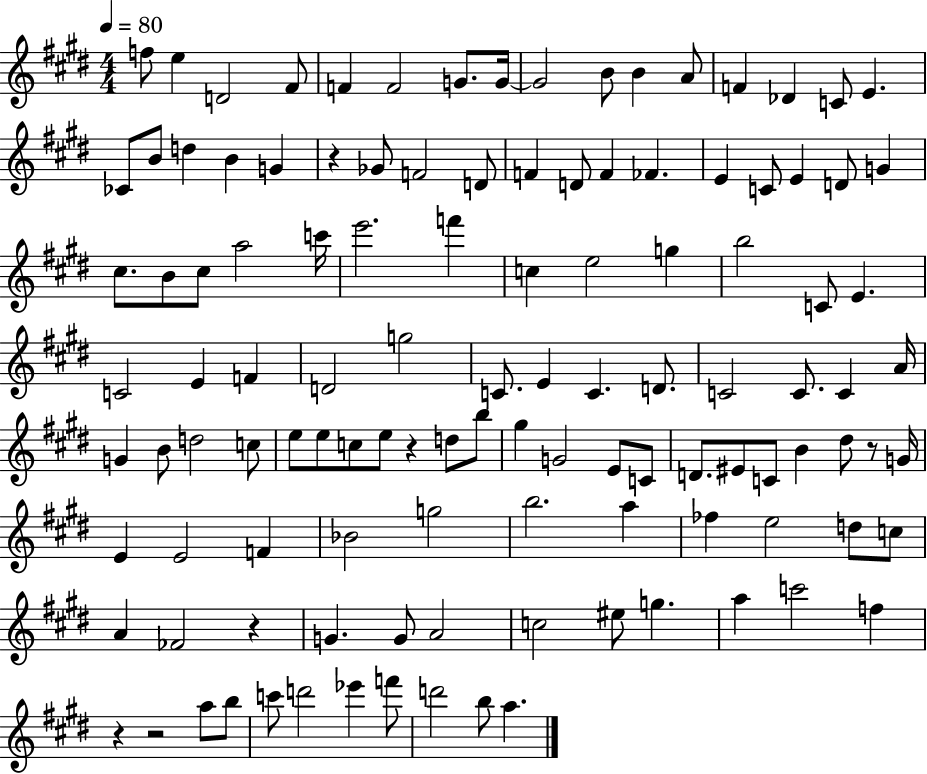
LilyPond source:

{
  \clef treble
  \numericTimeSignature
  \time 4/4
  \key e \major
  \tempo 4 = 80
  f''8 e''4 d'2 fis'8 | f'4 f'2 g'8. g'16~ | g'2 b'8 b'4 a'8 | f'4 des'4 c'8 e'4. | \break ces'8 b'8 d''4 b'4 g'4 | r4 ges'8 f'2 d'8 | f'4 d'8 f'4 fes'4. | e'4 c'8 e'4 d'8 g'4 | \break cis''8. b'8 cis''8 a''2 c'''16 | e'''2. f'''4 | c''4 e''2 g''4 | b''2 c'8 e'4. | \break c'2 e'4 f'4 | d'2 g''2 | c'8. e'4 c'4. d'8. | c'2 c'8. c'4 a'16 | \break g'4 b'8 d''2 c''8 | e''8 e''8 c''8 e''8 r4 d''8 b''8 | gis''4 g'2 e'8 c'8 | d'8. eis'8 c'8 b'4 dis''8 r8 g'16 | \break e'4 e'2 f'4 | bes'2 g''2 | b''2. a''4 | fes''4 e''2 d''8 c''8 | \break a'4 fes'2 r4 | g'4. g'8 a'2 | c''2 eis''8 g''4. | a''4 c'''2 f''4 | \break r4 r2 a''8 b''8 | c'''8 d'''2 ees'''4 f'''8 | d'''2 b''8 a''4. | \bar "|."
}